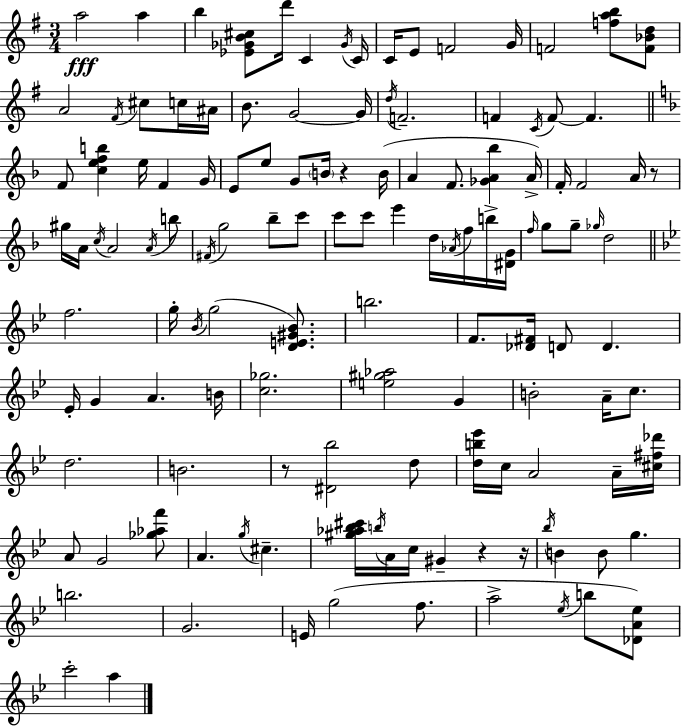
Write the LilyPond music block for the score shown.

{
  \clef treble
  \numericTimeSignature
  \time 3/4
  \key g \major
  a''2\fff a''4 | b''4 <ees' ges' b' cis''>8 d'''16 c'4 \acciaccatura { ges'16 } c'16 | c'16 e'8 f'2 g'16 | f'2 <f'' a'' b''>8 <f' bes' d''>8 | \break a'2 \acciaccatura { fis'16 } cis''8 c''16 ais'16 | b'8. g'2~ g'16 | \acciaccatura { d''16 } f'2.-- | f'4 \acciaccatura { c'16 } f'8~ f'4. | \break \bar "||" \break \key f \major f'8 <c'' e'' f'' b''>4 e''16 f'4 g'16 | e'8 e''8 g'8 \parenthesize b'16 r4 b'16( | a'4 f'8. <ges' a' bes''>4 a'16->) | f'16-. f'2 a'16 r8 | \break gis''16 a'16 \acciaccatura { c''16 } a'2 \acciaccatura { a'16 } b''8 | \acciaccatura { fis'16 } g''2 bes''8-- c'''8 | c'''8 c'''8 e'''4 d''16 \acciaccatura { aes'16 } f''16 b''16-> <dis' g'>16 | \grace { f''16 } g''8 g''8-- \grace { ges''16 } d''2 | \break \bar "||" \break \key bes \major f''2. | g''16-. \acciaccatura { bes'16 }( g''2 <d' e' gis' bes'>8.) | b''2. | f'8. <des' fis'>16 d'8 d'4. | \break ees'16-. g'4 a'4. b'16 | <c'' ges''>2. | <e'' gis'' aes''>2 g'4 | b'2-. a'16-- c''8. | \break d''2. | b'2. | r8 <dis' bes''>2 d''8 | <d'' b'' ees'''>16 c''16 a'2 a'16-- <cis'' fis'' des'''>16 | \break a'8 g'2 <ges'' aes'' f'''>8 | a'4. \acciaccatura { g''16 } cis''4.-- | <gis'' aes'' bes'' cis'''>16 \acciaccatura { b''16 } a'16 c''16 gis'4-- r4 r16 | \acciaccatura { bes''16 } b'4 b'8 g''4. | \break b''2. | g'2. | e'16 g''2( f''8. | a''2-> \acciaccatura { ees''16 } b''8 <des' a' ees''>8) | \break c'''2-. a''4 | \bar "|."
}